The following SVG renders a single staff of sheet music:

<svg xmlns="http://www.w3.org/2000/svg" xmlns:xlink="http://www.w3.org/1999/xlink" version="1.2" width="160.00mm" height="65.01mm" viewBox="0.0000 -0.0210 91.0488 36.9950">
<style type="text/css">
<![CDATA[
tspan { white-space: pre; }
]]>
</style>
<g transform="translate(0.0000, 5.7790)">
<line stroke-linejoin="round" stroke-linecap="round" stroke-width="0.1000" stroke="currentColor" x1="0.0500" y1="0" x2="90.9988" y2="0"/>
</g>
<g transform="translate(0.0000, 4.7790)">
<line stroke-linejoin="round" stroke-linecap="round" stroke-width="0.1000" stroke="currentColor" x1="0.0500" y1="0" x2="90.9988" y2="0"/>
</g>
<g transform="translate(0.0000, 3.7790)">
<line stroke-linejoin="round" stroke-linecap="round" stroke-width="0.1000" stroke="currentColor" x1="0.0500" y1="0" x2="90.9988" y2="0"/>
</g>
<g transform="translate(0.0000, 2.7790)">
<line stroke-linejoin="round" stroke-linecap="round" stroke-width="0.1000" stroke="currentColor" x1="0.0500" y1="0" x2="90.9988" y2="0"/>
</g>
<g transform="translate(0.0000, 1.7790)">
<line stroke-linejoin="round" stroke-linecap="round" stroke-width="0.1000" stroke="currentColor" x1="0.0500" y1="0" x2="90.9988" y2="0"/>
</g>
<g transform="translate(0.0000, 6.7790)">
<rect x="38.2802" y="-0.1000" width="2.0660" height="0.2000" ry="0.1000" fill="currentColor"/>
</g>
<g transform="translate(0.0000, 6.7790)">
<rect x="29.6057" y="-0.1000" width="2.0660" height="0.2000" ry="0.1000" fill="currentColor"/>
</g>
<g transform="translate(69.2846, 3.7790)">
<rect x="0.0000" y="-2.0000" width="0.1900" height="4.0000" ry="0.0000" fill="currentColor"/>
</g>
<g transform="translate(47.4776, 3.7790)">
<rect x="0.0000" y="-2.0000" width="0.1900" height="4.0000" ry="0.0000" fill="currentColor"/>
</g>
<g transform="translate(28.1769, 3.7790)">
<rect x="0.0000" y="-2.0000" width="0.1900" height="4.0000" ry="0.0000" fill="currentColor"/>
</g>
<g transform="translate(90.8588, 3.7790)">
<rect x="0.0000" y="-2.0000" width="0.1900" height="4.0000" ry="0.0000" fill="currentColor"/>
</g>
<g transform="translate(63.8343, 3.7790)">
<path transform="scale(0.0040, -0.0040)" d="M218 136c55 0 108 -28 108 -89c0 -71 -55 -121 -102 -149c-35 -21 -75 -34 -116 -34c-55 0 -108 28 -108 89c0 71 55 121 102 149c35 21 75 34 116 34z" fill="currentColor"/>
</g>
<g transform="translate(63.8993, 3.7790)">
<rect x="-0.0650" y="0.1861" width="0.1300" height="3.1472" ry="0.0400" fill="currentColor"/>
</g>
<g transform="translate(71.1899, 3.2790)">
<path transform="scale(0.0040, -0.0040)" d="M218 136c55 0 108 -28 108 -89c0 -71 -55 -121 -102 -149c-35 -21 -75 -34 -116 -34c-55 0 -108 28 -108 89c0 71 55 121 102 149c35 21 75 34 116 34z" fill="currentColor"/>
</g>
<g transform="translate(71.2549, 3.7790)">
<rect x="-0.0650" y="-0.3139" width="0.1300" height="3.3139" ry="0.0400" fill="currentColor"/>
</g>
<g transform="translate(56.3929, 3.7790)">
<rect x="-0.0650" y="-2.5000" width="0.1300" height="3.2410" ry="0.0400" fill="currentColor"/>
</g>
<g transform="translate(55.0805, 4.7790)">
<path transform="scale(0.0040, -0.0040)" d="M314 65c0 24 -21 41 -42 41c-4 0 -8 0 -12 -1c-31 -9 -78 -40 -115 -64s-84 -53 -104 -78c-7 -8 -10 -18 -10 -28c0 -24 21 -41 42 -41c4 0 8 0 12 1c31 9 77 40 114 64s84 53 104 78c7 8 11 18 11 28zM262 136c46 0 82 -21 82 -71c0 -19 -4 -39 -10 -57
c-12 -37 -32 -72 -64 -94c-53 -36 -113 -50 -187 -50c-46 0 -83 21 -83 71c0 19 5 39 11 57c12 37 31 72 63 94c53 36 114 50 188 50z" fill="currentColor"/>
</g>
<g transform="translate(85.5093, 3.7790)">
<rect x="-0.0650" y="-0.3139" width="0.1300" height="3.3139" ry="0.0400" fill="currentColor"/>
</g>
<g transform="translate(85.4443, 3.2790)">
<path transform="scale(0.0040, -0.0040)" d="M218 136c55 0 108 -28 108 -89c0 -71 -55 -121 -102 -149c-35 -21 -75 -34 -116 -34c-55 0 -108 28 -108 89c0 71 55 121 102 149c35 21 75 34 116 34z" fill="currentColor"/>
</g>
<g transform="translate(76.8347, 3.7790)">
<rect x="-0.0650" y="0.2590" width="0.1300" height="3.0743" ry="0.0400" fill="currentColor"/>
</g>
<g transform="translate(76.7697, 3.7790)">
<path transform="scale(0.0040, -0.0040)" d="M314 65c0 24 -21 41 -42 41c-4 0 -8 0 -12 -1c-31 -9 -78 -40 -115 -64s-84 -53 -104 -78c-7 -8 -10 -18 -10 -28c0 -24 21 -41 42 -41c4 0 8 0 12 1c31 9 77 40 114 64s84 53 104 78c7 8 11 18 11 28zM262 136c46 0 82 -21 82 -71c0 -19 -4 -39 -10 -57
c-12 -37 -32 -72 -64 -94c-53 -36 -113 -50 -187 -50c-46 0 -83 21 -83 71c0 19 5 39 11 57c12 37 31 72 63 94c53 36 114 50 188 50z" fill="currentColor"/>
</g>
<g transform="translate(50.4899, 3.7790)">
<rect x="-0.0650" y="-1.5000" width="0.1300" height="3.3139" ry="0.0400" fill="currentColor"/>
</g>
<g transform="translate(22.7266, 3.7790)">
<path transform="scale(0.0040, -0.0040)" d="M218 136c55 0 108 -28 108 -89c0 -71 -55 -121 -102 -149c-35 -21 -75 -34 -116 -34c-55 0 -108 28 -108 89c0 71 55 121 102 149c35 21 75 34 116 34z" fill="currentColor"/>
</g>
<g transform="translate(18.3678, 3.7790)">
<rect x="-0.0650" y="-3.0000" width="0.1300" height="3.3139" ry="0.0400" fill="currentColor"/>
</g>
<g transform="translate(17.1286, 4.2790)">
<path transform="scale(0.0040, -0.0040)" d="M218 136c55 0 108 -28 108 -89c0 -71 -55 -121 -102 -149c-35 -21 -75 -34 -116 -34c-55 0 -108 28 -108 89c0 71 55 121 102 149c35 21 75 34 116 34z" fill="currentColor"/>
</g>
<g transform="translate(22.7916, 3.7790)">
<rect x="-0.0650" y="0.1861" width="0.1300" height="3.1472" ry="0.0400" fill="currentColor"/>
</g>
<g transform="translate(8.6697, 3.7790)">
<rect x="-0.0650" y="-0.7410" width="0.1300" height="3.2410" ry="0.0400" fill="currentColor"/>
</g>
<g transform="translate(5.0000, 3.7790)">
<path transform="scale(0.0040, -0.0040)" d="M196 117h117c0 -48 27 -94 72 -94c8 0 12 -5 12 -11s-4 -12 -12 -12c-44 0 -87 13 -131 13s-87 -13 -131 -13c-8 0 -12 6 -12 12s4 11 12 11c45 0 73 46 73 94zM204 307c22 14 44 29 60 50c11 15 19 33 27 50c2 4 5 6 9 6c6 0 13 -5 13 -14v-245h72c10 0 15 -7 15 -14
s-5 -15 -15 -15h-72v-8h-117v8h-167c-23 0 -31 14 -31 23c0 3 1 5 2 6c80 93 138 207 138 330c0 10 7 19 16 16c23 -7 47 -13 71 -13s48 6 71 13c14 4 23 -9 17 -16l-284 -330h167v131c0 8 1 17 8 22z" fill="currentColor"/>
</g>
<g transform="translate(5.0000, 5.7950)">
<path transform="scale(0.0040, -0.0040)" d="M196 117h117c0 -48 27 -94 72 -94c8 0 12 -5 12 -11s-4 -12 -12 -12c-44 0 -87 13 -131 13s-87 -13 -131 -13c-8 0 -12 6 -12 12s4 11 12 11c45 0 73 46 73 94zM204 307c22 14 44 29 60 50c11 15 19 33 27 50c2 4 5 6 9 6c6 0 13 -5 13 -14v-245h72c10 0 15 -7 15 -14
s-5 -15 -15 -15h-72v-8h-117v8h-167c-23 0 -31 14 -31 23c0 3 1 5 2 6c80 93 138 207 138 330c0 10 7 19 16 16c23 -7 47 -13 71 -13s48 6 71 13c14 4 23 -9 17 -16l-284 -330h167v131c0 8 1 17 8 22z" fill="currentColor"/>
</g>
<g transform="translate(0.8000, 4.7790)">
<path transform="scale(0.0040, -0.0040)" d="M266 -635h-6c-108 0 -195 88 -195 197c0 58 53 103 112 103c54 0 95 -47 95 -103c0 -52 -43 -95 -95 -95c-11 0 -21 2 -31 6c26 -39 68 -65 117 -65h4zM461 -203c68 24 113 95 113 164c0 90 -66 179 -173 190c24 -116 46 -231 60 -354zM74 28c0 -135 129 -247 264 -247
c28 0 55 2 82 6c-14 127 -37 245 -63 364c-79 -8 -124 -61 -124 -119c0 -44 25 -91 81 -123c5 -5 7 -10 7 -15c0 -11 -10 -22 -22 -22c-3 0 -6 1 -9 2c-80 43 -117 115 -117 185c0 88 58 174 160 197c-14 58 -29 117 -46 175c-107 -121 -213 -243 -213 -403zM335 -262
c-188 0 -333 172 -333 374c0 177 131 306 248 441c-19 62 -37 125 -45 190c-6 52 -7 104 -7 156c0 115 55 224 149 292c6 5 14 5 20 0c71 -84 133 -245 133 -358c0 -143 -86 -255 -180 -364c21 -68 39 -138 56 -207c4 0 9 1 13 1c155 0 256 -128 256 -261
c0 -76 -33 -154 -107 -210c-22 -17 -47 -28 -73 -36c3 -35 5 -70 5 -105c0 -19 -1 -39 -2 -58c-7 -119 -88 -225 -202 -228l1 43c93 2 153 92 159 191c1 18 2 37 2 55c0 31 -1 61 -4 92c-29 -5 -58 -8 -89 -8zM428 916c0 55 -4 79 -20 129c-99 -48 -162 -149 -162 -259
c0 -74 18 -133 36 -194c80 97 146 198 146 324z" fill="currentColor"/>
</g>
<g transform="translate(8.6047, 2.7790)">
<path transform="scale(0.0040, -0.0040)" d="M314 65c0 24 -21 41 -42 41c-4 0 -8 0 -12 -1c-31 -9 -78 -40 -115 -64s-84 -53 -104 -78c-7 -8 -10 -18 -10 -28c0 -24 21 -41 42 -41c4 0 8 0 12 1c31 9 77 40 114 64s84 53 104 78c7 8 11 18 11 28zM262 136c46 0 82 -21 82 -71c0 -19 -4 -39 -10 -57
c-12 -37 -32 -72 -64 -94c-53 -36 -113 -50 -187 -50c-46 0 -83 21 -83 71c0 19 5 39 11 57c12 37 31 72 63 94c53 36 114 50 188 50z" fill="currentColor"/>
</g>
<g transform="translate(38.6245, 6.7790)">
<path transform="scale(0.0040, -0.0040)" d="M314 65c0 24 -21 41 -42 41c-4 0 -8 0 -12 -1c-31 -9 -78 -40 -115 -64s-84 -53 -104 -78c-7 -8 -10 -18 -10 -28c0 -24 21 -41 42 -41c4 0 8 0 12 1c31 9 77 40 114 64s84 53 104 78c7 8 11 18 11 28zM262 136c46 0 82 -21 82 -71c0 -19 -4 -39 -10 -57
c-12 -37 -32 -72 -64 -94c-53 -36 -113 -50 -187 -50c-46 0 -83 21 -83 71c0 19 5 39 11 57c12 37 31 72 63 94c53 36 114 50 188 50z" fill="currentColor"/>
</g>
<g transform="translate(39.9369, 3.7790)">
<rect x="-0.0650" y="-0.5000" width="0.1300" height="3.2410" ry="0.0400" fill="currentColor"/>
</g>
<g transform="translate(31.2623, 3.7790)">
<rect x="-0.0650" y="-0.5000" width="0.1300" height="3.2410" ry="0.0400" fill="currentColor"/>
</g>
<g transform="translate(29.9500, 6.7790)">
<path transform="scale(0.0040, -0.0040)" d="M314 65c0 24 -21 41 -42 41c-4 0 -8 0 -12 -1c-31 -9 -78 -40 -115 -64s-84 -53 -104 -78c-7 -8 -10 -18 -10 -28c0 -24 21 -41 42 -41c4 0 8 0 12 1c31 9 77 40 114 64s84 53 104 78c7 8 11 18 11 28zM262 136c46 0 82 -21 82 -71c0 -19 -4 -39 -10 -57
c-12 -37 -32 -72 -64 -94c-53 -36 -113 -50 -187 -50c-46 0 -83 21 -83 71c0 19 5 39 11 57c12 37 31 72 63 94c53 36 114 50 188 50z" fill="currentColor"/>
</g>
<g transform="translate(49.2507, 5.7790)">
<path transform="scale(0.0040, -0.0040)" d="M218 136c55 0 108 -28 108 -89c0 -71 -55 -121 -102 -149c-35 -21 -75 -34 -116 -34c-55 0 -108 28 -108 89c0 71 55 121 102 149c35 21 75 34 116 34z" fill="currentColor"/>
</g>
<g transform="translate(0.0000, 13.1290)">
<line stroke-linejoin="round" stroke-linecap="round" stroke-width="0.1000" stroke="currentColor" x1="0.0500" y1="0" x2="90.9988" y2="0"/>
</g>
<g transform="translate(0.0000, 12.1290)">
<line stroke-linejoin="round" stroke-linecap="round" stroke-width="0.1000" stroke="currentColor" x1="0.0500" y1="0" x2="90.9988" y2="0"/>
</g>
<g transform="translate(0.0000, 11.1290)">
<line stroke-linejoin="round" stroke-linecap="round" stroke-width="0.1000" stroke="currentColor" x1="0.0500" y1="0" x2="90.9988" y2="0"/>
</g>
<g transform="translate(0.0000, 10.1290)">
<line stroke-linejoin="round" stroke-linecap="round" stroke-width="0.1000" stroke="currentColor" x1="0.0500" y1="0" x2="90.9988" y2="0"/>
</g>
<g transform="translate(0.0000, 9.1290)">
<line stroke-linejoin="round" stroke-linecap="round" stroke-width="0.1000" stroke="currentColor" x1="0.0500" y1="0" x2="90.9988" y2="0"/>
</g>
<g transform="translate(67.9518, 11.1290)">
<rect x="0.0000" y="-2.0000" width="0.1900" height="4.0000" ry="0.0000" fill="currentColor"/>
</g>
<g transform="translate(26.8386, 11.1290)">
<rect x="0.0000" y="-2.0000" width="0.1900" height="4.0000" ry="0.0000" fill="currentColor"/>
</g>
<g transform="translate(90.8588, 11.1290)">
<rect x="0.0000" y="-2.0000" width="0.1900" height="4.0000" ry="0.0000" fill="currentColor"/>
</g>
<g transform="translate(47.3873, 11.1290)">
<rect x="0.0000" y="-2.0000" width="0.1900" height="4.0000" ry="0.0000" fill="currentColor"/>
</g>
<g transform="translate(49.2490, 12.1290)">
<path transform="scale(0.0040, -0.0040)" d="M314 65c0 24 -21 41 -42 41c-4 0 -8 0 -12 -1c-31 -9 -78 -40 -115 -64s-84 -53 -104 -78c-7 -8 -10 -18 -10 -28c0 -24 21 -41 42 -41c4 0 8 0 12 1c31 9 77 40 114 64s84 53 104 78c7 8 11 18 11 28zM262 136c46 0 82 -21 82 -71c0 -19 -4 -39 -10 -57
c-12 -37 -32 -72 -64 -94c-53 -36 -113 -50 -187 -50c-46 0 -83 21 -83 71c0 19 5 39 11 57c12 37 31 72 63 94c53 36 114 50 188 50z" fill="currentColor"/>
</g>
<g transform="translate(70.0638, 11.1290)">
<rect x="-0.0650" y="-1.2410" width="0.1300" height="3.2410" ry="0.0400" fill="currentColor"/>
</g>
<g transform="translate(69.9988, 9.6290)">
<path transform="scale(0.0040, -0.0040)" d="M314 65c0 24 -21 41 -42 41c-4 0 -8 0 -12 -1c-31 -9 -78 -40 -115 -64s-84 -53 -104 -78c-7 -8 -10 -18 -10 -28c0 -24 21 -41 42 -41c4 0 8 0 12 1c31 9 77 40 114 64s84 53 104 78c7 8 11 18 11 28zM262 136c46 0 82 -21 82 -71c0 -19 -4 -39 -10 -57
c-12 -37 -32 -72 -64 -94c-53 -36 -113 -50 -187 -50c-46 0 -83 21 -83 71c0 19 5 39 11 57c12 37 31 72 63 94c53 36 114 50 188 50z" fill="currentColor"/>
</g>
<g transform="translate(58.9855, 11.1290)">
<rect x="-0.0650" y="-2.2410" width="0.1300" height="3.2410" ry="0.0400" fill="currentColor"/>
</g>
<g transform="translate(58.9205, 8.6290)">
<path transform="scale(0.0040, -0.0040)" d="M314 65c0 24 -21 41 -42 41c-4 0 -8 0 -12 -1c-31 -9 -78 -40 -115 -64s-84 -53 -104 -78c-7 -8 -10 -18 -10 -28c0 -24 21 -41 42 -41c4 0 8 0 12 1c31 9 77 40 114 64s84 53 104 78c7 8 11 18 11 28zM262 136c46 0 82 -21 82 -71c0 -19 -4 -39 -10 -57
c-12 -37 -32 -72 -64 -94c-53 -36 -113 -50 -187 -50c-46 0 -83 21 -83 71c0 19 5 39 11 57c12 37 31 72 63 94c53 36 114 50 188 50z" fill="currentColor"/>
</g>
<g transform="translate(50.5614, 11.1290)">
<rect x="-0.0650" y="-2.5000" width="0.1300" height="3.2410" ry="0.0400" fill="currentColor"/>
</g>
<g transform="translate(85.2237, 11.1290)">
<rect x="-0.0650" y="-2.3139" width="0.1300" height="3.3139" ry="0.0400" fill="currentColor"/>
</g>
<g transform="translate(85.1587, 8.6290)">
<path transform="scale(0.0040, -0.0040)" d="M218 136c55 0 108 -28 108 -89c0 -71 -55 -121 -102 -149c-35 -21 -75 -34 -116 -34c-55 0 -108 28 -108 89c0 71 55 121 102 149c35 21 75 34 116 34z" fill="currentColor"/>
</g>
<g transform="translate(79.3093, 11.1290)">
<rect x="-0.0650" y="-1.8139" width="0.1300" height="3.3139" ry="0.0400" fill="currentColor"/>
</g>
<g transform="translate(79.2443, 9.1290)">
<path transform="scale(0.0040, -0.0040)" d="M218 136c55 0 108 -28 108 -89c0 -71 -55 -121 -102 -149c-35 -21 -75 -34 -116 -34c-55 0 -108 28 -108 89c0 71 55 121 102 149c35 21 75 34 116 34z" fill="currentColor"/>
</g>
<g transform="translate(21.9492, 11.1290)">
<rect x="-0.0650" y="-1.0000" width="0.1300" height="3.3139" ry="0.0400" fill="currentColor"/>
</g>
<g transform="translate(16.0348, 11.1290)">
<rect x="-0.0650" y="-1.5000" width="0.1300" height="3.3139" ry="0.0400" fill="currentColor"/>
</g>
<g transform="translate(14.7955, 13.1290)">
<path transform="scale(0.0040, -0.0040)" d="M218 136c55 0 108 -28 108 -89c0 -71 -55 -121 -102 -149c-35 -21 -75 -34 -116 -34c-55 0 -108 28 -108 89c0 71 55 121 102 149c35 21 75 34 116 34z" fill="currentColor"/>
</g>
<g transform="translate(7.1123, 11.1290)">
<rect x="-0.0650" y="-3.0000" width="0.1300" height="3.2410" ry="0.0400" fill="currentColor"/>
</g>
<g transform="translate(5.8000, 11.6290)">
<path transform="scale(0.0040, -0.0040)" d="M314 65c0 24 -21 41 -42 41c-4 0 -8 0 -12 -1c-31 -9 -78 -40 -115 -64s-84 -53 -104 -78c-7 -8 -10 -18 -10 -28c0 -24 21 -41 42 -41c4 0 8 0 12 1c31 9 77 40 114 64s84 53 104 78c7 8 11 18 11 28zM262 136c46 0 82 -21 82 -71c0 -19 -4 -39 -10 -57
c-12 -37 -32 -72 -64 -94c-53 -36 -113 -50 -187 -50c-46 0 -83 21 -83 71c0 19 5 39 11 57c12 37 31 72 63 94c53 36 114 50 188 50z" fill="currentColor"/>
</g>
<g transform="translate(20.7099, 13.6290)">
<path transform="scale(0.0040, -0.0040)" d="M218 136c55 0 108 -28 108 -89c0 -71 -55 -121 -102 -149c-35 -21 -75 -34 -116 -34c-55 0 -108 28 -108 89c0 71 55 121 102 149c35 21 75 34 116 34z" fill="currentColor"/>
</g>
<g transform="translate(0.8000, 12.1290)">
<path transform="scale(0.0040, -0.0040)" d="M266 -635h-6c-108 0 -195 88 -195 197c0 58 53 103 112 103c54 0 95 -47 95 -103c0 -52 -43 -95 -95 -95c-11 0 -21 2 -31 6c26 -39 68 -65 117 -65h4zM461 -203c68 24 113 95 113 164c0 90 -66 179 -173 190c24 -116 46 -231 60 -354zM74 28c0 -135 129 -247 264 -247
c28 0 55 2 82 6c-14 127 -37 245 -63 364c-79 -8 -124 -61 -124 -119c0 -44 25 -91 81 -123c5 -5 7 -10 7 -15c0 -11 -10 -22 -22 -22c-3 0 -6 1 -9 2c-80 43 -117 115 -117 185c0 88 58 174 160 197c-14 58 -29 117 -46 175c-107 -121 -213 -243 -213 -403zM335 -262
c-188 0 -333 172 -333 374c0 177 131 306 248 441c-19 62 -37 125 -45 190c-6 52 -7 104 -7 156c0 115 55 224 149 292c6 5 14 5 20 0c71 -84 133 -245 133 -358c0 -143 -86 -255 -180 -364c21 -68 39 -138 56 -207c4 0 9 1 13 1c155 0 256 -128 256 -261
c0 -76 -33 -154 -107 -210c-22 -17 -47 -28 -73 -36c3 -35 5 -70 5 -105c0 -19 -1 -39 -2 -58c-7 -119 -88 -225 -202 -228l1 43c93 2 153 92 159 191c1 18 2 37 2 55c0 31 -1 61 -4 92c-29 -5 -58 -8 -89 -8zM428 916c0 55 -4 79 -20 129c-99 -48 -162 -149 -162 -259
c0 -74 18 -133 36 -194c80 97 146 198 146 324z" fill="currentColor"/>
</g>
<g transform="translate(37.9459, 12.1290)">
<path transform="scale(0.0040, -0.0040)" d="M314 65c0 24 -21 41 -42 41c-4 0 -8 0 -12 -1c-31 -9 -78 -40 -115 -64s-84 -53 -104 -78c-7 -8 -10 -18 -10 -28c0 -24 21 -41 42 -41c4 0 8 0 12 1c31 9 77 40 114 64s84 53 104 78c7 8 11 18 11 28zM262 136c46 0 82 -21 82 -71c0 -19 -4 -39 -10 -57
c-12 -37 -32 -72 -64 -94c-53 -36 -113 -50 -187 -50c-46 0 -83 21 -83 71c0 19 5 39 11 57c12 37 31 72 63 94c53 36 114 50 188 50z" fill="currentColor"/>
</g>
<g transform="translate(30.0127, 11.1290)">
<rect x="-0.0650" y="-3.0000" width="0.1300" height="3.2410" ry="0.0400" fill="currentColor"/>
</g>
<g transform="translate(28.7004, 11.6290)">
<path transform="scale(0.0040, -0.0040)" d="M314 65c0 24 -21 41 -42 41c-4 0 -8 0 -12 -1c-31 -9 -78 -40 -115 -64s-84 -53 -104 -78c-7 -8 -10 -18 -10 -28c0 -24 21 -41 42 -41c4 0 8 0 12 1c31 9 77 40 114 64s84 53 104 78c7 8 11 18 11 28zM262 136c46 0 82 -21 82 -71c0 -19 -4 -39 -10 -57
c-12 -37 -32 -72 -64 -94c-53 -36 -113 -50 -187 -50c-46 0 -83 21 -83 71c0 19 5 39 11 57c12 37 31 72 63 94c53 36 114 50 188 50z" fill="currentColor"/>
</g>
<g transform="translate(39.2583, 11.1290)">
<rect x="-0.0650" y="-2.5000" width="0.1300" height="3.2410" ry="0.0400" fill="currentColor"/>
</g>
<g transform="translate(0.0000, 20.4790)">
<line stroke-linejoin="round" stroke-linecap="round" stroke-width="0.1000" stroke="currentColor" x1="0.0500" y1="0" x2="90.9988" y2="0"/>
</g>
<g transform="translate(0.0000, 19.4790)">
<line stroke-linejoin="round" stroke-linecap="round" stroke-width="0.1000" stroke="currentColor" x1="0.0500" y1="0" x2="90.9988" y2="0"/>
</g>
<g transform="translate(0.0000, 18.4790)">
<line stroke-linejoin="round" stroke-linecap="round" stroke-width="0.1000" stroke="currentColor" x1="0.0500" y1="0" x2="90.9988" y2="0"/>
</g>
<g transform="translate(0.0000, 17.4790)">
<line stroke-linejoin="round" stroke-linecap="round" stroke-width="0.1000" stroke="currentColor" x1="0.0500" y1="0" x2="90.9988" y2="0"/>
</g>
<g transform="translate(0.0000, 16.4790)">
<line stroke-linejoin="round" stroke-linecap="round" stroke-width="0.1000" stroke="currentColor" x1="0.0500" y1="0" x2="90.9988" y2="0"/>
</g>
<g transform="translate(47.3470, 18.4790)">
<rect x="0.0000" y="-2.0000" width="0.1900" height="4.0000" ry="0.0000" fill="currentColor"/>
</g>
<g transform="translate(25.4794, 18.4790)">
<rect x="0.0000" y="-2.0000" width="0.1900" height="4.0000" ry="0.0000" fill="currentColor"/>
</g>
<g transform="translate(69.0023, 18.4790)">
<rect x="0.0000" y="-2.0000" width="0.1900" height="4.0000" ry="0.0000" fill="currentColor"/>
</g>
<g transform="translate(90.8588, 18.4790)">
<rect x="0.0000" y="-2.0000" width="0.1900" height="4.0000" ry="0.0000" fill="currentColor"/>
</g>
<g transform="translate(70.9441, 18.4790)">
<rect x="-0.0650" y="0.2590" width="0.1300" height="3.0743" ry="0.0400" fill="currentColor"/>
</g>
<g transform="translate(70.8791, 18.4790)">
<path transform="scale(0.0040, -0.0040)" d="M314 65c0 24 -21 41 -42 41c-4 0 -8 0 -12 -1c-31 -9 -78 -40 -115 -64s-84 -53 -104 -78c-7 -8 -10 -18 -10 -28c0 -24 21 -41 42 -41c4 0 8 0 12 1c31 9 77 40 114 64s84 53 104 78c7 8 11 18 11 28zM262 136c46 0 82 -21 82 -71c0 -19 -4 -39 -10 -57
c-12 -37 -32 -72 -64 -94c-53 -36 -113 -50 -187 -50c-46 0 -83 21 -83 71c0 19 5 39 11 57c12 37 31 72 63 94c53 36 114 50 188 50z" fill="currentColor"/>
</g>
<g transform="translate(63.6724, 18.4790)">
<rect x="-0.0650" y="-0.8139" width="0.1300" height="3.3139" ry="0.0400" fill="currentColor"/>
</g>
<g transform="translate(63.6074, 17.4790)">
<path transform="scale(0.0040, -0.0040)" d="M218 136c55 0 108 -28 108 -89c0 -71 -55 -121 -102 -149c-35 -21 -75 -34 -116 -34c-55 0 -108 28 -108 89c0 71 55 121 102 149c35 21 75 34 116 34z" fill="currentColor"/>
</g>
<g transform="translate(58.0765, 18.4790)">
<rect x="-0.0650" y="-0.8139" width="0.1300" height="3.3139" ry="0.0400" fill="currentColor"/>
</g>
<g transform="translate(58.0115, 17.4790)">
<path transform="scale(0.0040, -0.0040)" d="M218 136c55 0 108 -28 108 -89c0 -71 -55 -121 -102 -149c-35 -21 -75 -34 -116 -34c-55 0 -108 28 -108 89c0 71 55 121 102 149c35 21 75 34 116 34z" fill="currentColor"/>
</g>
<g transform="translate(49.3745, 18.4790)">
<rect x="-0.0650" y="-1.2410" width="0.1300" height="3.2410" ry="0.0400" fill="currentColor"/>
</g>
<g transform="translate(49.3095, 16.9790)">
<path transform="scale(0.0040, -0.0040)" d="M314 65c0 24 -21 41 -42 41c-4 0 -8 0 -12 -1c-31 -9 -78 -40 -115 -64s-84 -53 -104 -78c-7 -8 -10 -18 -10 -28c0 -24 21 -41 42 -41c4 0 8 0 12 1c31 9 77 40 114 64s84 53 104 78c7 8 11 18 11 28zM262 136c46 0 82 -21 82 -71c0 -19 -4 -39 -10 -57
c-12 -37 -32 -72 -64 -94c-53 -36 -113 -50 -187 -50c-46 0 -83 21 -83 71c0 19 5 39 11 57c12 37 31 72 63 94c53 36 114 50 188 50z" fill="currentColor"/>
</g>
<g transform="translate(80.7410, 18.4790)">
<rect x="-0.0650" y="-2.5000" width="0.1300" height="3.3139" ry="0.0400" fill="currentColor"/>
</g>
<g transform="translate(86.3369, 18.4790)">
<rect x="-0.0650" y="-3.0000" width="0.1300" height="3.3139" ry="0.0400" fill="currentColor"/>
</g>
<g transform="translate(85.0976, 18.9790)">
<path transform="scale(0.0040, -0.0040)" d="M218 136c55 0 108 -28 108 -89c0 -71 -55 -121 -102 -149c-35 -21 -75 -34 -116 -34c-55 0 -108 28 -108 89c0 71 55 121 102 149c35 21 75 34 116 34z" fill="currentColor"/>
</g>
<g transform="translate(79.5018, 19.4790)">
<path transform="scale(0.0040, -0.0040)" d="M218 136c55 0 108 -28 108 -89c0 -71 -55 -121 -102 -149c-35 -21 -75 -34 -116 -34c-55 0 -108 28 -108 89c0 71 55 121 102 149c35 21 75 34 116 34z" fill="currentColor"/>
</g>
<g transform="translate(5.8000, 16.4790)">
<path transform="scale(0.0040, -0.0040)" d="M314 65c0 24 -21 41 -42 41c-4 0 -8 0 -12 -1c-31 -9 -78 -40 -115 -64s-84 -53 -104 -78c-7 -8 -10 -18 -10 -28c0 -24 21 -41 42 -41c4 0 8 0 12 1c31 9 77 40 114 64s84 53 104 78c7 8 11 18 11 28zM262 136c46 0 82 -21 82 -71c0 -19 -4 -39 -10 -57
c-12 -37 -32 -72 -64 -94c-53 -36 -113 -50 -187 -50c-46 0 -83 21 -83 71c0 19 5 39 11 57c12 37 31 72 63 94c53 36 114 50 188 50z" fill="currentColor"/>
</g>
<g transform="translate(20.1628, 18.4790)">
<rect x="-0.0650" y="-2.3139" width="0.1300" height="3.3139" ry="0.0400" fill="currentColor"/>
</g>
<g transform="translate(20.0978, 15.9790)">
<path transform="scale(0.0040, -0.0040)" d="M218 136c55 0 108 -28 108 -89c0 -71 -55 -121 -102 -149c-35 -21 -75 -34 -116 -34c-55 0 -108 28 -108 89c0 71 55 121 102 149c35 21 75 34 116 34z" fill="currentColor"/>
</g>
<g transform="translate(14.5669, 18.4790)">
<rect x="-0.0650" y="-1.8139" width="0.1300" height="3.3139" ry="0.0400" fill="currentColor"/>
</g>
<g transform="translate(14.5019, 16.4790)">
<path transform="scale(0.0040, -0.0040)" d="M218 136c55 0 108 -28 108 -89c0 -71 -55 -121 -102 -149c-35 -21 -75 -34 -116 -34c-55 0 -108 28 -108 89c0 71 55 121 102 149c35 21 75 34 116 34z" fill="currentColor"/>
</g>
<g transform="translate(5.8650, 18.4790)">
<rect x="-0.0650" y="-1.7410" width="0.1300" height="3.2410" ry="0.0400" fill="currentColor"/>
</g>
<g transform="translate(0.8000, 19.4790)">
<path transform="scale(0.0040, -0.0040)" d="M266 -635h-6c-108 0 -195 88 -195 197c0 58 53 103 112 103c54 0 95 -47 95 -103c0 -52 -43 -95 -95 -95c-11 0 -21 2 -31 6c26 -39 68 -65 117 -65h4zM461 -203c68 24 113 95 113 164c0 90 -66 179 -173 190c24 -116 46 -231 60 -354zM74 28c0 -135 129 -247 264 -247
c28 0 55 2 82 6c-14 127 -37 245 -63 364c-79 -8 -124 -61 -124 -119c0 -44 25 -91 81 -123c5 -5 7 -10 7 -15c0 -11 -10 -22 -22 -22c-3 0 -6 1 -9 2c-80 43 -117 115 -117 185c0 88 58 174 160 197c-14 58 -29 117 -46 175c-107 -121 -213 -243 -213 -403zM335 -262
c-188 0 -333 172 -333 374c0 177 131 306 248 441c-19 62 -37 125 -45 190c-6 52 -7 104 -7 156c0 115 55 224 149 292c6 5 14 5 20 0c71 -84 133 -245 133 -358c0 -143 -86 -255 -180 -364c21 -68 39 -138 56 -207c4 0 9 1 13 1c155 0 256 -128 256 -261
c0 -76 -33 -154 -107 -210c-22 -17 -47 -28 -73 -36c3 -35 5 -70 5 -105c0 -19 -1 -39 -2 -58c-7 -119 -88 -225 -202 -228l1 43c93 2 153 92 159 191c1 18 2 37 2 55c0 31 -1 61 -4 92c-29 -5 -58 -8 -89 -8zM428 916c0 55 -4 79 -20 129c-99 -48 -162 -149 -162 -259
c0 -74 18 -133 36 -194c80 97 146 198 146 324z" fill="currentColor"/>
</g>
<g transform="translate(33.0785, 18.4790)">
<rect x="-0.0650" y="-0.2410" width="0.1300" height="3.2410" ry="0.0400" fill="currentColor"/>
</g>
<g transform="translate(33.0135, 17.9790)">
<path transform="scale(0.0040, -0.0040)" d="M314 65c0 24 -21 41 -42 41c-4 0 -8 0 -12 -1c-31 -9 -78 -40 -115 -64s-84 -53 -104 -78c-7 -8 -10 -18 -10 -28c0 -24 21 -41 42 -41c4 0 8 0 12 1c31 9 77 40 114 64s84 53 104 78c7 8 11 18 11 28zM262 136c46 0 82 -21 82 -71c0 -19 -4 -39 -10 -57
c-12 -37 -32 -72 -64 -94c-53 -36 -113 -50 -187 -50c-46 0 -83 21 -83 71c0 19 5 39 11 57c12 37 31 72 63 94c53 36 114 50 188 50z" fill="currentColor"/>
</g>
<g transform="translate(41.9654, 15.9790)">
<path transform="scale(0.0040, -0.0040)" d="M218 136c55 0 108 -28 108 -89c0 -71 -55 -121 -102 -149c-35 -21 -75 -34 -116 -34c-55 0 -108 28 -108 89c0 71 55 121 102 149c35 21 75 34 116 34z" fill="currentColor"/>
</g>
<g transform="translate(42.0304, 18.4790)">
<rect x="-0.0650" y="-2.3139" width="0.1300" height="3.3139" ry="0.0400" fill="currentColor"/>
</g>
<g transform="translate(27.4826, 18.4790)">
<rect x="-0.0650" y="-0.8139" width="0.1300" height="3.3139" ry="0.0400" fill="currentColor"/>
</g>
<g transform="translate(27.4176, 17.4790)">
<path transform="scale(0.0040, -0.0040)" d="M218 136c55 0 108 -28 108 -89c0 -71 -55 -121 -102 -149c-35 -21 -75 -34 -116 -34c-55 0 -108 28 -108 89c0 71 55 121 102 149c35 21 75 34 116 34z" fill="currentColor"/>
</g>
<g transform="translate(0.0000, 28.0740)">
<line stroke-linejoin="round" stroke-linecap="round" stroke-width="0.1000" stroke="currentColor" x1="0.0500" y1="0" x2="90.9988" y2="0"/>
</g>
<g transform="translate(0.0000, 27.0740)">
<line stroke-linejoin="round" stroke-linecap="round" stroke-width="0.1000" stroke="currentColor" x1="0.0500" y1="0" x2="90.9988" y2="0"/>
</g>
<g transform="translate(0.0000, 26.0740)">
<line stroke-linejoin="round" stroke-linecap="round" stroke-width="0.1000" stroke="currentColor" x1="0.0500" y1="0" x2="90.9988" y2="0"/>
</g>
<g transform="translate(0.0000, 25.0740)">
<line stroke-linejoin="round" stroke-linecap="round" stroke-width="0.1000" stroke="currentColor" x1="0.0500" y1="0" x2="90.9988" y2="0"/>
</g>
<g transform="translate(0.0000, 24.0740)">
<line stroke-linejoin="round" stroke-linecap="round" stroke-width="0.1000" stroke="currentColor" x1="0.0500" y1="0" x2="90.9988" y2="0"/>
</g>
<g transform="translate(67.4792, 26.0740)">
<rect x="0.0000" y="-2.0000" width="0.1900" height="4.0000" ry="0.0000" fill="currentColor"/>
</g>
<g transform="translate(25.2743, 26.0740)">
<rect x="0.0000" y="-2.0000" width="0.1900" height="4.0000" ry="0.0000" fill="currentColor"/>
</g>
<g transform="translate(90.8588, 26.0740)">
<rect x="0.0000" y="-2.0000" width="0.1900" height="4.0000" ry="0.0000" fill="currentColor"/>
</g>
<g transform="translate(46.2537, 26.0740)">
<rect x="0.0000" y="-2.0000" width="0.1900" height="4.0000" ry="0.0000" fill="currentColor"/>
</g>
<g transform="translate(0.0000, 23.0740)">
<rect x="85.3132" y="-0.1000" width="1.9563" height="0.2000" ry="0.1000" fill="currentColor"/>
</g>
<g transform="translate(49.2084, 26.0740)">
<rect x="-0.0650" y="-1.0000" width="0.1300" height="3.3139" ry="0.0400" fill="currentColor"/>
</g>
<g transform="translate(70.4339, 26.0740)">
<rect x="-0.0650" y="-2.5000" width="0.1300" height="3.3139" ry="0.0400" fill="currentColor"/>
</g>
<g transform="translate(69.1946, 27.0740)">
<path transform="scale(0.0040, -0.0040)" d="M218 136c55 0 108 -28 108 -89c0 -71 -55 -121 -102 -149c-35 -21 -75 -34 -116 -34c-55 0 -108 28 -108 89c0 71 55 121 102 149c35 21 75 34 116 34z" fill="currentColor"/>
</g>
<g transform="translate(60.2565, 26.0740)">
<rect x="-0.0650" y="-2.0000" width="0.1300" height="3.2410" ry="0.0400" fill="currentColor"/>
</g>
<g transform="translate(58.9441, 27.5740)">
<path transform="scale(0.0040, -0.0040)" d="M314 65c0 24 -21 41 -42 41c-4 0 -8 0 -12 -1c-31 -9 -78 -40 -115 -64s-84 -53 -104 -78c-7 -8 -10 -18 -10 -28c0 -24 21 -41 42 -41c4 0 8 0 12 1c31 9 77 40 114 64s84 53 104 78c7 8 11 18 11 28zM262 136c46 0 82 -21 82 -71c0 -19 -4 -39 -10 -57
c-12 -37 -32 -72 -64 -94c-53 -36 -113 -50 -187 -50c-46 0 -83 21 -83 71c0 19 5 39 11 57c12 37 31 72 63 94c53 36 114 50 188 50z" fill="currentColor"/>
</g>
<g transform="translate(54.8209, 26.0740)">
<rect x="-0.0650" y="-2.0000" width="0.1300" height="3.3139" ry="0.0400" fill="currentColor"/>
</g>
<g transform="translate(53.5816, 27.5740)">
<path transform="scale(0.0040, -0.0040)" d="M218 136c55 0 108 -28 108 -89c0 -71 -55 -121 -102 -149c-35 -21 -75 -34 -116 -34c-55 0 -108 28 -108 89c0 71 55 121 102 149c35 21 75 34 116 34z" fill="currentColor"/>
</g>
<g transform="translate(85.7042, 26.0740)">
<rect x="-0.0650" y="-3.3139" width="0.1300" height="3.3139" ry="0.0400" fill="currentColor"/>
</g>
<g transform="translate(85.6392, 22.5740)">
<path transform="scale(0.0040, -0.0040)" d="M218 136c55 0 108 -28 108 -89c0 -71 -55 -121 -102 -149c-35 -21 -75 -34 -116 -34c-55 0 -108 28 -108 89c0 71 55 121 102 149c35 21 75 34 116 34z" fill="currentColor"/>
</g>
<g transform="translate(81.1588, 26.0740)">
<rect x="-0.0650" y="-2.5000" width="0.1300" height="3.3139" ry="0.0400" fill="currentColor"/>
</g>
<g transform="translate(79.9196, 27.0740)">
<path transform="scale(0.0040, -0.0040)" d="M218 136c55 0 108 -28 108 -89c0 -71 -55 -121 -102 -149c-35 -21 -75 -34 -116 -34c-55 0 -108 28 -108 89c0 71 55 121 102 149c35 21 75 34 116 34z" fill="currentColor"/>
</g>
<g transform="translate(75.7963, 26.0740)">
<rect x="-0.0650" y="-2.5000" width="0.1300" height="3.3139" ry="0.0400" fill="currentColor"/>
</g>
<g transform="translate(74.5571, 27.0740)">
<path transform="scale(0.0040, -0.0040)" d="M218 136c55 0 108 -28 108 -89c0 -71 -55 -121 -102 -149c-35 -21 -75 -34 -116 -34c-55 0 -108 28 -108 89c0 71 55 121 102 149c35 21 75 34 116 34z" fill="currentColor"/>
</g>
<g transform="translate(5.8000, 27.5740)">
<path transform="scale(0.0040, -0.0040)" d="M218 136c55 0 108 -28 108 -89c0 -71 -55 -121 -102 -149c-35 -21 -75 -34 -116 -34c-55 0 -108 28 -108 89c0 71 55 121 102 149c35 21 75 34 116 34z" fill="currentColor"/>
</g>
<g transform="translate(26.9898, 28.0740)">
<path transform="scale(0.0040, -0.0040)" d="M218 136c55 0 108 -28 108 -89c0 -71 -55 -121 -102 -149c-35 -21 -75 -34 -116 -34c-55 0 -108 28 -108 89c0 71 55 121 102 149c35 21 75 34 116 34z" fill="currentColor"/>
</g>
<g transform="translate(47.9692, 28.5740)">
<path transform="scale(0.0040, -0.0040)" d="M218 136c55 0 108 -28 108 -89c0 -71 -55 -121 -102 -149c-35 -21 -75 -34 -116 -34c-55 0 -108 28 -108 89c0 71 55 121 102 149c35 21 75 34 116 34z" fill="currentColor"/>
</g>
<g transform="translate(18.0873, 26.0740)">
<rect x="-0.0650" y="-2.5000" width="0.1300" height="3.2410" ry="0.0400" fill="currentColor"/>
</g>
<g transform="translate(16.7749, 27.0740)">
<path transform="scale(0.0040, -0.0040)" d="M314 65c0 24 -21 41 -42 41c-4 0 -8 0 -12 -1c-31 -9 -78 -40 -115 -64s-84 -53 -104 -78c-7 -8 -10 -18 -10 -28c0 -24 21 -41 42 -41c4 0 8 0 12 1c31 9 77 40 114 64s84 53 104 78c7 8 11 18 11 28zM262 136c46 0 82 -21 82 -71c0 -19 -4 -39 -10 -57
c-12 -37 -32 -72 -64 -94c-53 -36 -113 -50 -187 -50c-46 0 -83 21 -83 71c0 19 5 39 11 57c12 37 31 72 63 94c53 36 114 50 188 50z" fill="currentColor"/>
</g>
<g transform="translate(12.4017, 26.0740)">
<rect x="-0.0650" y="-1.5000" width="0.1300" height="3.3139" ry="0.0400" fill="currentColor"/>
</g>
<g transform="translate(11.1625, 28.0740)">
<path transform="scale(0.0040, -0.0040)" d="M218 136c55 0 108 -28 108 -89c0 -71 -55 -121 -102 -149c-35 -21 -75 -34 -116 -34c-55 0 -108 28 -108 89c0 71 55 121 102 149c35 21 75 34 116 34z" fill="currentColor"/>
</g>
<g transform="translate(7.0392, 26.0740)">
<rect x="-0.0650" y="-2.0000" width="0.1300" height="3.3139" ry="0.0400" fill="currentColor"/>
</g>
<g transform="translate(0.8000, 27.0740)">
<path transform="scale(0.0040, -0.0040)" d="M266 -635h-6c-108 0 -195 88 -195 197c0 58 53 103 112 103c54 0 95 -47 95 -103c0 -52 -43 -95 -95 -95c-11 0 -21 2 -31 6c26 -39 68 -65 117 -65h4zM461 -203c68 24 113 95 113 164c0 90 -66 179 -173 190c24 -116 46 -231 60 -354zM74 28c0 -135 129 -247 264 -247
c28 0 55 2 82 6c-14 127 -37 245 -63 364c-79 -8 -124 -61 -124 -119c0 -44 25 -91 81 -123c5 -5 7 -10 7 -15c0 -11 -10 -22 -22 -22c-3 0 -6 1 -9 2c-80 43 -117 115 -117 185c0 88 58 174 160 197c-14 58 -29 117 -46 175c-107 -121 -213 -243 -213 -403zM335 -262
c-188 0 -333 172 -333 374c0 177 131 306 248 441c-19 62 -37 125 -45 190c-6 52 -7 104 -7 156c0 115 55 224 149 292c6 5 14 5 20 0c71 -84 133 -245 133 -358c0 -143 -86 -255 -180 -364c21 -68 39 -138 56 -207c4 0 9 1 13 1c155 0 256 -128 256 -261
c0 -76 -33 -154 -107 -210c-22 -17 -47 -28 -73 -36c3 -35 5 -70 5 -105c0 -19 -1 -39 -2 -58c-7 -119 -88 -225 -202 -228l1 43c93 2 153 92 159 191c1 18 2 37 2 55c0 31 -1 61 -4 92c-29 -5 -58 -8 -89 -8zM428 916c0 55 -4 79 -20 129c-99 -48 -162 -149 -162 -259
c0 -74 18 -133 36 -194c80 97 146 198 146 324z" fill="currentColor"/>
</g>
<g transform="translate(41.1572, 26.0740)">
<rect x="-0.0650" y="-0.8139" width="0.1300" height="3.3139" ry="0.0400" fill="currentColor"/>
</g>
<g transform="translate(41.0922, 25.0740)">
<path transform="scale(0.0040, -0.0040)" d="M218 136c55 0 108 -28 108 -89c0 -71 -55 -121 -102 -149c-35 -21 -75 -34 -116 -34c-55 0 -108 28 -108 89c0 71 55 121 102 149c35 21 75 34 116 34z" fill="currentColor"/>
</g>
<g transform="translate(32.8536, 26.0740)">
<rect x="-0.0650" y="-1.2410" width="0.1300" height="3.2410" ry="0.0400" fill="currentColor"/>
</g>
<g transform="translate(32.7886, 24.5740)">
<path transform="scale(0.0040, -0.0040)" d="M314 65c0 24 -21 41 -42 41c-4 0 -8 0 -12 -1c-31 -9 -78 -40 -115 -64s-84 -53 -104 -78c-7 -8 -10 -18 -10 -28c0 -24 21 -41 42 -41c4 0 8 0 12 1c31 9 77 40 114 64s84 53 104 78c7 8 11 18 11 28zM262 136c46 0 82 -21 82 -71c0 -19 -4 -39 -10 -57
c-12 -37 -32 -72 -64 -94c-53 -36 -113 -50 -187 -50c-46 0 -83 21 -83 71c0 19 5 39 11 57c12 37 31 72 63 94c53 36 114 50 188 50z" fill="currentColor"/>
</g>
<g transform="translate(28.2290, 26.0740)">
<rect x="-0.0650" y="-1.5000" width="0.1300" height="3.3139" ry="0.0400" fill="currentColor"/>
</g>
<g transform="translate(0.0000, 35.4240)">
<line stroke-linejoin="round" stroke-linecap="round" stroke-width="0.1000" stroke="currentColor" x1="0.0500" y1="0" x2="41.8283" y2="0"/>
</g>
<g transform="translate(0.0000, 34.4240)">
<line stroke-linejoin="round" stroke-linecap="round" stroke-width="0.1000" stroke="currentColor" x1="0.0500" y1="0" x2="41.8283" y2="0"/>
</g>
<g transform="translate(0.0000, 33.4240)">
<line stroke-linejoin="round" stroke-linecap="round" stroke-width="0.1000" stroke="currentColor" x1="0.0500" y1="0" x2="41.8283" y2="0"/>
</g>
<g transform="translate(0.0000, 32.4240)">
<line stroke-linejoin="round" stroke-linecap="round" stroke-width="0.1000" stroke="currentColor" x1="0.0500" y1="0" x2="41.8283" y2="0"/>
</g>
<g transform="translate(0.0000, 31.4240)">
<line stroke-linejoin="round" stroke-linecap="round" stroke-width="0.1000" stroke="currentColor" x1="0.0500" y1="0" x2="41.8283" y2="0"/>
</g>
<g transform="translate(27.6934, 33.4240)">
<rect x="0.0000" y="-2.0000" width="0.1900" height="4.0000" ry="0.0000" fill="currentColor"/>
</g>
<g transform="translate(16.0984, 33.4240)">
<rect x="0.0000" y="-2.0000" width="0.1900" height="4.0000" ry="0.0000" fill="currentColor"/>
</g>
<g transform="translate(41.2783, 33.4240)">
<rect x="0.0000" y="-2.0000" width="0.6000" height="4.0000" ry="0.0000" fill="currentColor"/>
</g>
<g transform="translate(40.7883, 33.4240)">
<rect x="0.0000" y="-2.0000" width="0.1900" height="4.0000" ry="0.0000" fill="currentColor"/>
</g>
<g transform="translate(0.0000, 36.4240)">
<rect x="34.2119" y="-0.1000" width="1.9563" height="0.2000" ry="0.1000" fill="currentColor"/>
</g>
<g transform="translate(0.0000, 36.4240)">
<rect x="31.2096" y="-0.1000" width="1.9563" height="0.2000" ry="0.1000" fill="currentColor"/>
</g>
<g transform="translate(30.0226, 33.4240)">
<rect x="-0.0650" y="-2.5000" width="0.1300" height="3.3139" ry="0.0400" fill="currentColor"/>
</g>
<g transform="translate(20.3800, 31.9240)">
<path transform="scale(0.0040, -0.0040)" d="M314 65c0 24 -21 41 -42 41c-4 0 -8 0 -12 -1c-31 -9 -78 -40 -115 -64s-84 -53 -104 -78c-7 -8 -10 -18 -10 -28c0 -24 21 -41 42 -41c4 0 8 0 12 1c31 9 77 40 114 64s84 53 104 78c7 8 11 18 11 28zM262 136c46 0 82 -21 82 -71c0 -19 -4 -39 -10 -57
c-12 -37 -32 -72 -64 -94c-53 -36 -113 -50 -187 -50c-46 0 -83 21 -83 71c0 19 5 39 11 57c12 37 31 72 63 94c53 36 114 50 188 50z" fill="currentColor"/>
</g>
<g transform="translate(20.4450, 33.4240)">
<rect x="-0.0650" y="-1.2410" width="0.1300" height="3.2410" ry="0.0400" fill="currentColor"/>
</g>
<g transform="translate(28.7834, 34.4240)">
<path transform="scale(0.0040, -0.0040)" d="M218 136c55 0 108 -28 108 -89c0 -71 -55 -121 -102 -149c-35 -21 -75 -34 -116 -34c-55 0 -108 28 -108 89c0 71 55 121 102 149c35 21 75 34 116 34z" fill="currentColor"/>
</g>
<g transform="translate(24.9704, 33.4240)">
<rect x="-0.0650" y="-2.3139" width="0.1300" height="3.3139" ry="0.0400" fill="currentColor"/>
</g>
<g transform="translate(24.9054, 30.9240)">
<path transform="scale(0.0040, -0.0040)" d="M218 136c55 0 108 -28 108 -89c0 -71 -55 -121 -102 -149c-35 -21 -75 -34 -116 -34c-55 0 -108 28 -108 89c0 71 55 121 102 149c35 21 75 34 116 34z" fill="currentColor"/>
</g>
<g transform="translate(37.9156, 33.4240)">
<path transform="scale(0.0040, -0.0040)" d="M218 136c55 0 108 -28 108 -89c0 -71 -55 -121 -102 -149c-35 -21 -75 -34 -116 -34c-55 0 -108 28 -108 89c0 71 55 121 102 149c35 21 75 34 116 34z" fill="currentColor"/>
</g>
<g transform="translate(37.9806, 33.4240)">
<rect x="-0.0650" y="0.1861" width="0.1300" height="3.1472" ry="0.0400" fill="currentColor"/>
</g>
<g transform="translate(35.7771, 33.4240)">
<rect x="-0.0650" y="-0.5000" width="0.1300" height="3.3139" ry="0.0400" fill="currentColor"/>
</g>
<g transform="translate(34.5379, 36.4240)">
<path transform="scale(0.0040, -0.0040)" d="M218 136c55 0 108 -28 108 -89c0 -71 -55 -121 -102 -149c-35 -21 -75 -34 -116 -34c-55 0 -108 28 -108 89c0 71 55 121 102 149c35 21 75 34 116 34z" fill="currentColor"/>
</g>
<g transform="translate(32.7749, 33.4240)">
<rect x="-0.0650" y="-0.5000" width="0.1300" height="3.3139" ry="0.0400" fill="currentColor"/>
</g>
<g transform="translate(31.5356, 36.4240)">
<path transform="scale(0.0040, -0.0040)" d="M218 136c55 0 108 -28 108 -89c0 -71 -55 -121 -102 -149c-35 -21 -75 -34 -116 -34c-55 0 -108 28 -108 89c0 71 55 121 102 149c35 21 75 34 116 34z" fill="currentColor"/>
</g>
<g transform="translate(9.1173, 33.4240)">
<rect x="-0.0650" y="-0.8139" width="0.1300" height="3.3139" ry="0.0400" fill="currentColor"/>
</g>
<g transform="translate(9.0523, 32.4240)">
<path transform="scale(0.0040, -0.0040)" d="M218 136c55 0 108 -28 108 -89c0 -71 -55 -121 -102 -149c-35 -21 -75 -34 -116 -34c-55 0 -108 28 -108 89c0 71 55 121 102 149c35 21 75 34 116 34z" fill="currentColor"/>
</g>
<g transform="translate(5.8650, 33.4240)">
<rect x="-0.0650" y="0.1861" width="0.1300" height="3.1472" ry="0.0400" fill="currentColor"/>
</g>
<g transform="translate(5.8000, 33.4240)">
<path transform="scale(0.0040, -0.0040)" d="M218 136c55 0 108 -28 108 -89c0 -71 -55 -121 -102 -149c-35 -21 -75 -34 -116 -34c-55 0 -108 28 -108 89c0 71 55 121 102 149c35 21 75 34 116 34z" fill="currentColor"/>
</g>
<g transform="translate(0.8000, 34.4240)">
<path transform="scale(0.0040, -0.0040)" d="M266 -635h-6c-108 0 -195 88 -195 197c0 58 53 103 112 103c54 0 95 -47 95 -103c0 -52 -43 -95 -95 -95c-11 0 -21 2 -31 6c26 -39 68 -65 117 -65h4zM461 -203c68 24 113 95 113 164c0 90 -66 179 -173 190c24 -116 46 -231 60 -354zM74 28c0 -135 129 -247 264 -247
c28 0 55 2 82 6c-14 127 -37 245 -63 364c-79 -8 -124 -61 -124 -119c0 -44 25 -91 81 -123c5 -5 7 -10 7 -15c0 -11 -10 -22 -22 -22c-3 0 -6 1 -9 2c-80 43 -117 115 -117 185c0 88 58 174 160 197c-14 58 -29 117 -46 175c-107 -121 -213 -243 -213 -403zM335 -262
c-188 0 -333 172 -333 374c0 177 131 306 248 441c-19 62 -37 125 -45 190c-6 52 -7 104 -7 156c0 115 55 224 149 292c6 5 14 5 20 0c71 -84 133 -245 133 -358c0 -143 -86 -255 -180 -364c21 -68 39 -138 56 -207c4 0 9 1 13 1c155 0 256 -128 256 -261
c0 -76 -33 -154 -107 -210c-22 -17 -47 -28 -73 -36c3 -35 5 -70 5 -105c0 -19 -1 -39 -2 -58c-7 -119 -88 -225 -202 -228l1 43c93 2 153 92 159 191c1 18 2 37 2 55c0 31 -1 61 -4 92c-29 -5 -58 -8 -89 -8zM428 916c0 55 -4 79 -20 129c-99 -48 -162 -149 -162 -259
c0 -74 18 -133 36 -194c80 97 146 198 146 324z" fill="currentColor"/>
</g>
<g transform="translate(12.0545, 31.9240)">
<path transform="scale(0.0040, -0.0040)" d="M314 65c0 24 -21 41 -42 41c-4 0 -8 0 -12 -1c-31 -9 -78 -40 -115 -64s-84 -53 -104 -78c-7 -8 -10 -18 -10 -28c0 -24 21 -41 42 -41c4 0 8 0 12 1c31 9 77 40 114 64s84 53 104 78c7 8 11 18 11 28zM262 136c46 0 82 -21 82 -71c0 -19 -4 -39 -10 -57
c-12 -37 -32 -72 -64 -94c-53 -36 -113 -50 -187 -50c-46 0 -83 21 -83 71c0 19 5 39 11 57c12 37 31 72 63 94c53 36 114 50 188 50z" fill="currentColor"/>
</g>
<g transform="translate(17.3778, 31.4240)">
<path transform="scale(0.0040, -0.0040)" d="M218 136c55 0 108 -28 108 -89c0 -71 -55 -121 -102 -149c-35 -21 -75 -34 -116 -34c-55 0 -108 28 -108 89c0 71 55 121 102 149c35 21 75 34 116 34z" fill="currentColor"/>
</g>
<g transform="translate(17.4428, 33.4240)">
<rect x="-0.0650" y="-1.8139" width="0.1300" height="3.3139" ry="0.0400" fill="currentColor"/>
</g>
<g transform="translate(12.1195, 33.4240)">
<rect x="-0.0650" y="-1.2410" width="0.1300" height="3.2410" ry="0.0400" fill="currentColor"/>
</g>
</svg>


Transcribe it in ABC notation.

X:1
T:
M:4/4
L:1/8
K:C
d4 A2 B2 | C4 C4 | E2 G4 B2 | c2 B4 c2 |
A4 E2 D2 | A4 G4 | G4 g4 | e4 f2 g2 |
f4 f2 g2 | d2 c4 g2 | e4 d2 d2 | B4 G2 A2 |
F2 E2 G4 | E2 e4 d2 | D2 F2 F4 | G2 G2 G2 b2 |
B2 d2 e4 | f2 e4 g2 | G2 C2 C2 B2 |]